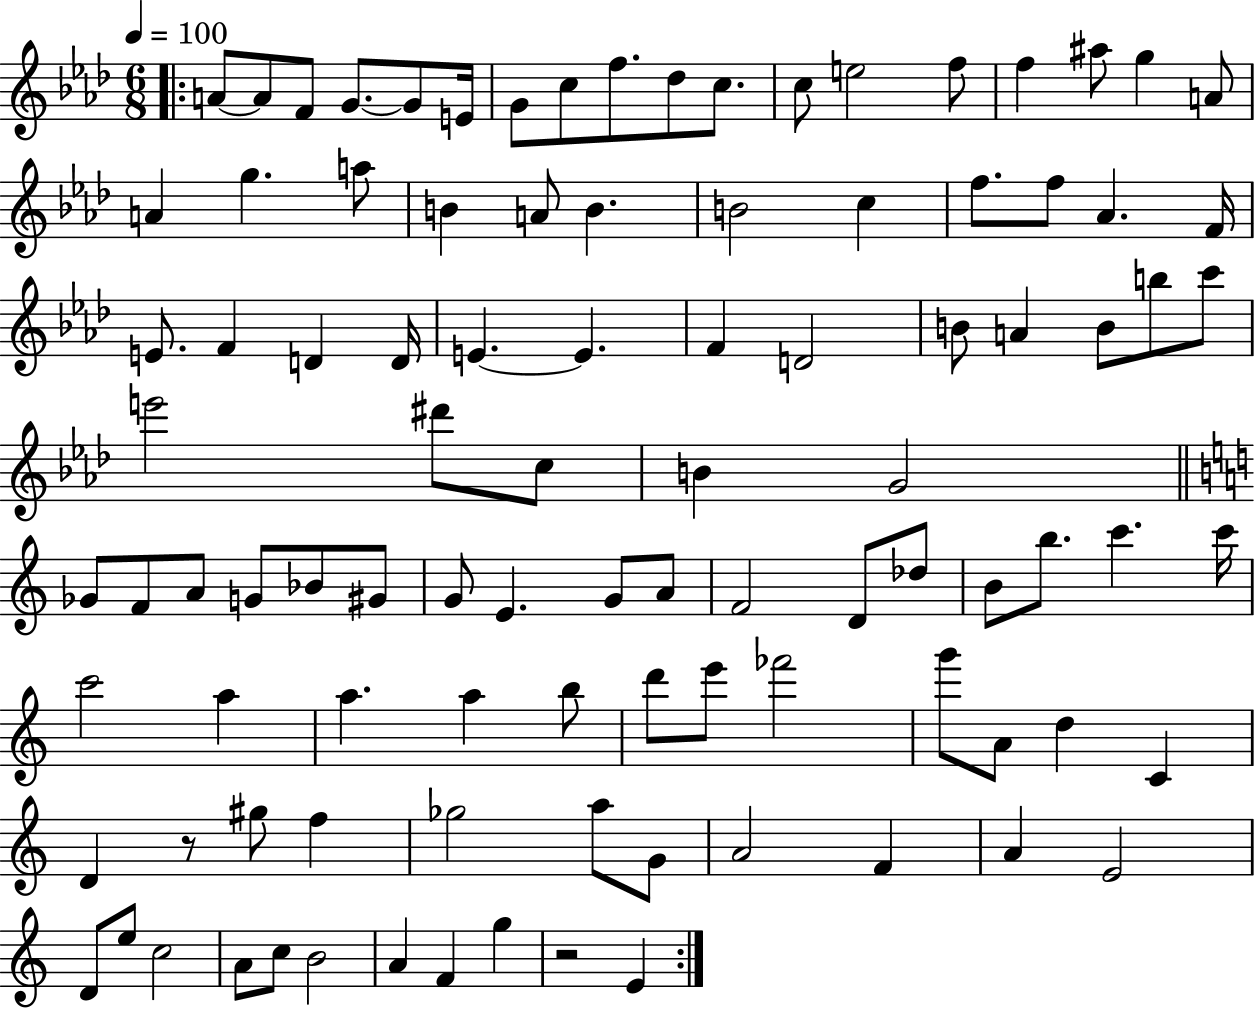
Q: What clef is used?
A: treble